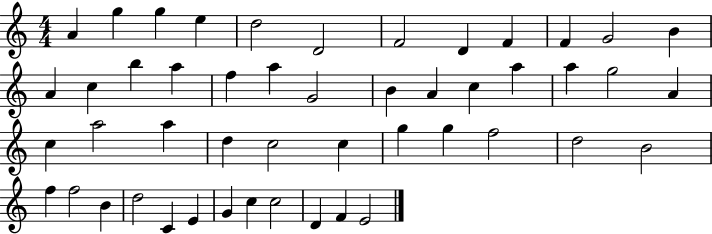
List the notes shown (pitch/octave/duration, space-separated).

A4/q G5/q G5/q E5/q D5/h D4/h F4/h D4/q F4/q F4/q G4/h B4/q A4/q C5/q B5/q A5/q F5/q A5/q G4/h B4/q A4/q C5/q A5/q A5/q G5/h A4/q C5/q A5/h A5/q D5/q C5/h C5/q G5/q G5/q F5/h D5/h B4/h F5/q F5/h B4/q D5/h C4/q E4/q G4/q C5/q C5/h D4/q F4/q E4/h